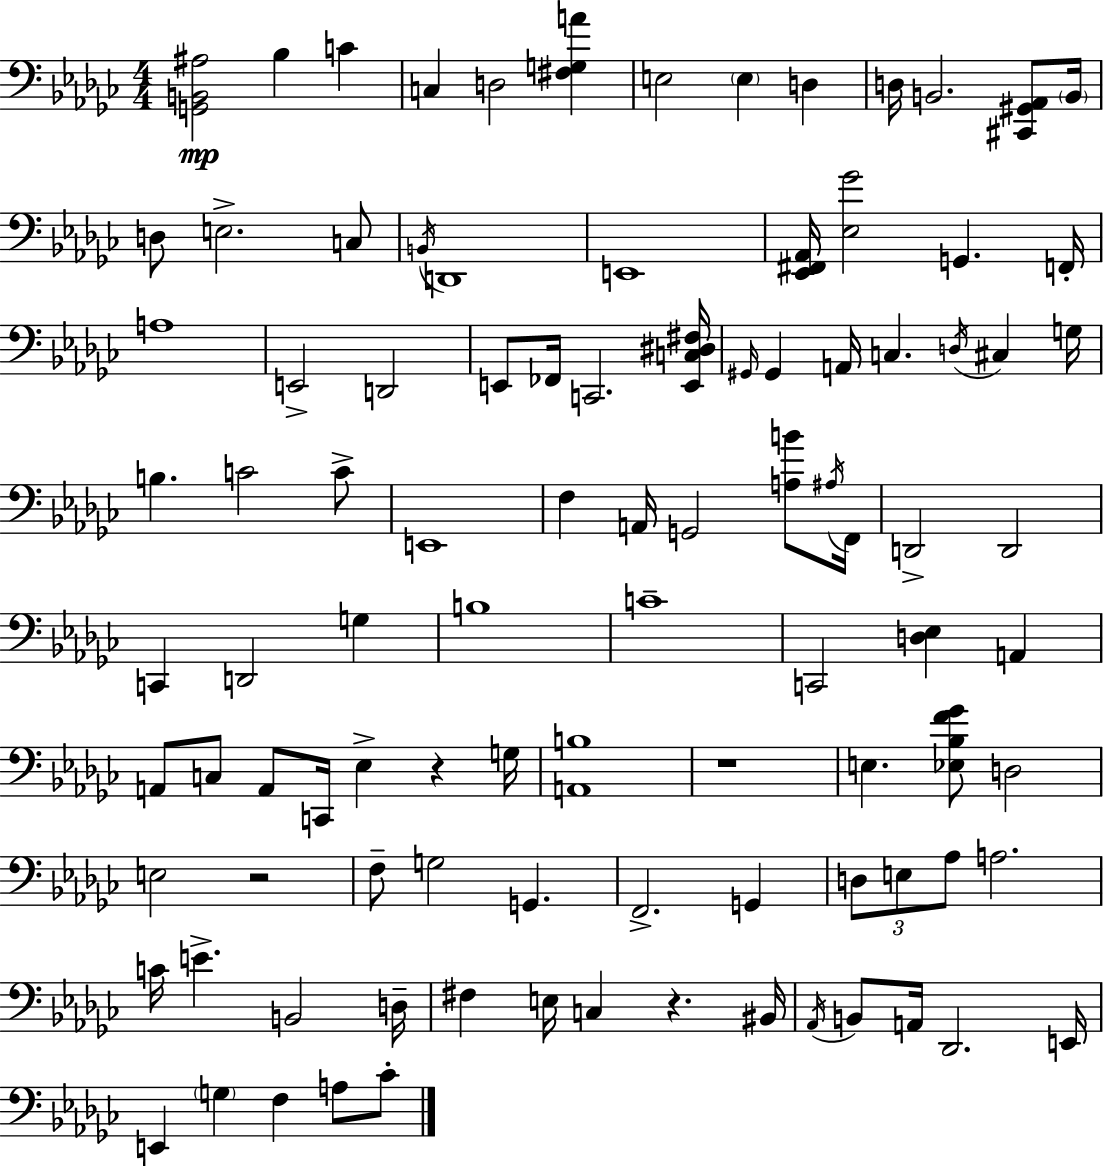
{
  \clef bass
  \numericTimeSignature
  \time 4/4
  \key ees \minor
  <g, b, ais>2\mp bes4 c'4 | c4 d2 <fis g a'>4 | e2 \parenthesize e4 d4 | d16 b,2. <cis, gis, aes,>8 \parenthesize b,16 | \break d8 e2.-> c8 | \acciaccatura { b,16 } d,1 | e,1 | <ees, fis, aes,>16 <ees ges'>2 g,4. f,16-. | \break a1 | e,2-> d,2 | e,8 fes,16 c,2. <e, c dis fis>16 | \grace { gis,16 } gis,4 a,16 c4. \acciaccatura { d16 } cis4 g16 | \break b4. c'2 c'8-> | e,1 | f4 a,16 g,2 <a b'>8 \acciaccatura { ais16 } f,16 | d,2-> d,2 | \break c,4 d,2 g4 | b1 | c'1-- | c,2 <d ees>4 a,4 | \break a,8 c8 a,8 c,16 ees4-> r4 g16 | <a, b>1 | r1 | e4. <ees bes f' ges'>8 d2 | \break e2 r2 | f8-- g2 g,4. | f,2.-> g,4 | \tuplet 3/2 { d8 e8 aes8 } a2. | \break c'16 e'4.-> b,2 d16-- | fis4 e16 c4 r4. bis,16 | \acciaccatura { aes,16 } b,8 a,16 des,2. e,16 | e,4 \parenthesize g4 f4 a8 ces'8-. | \break \bar "|."
}